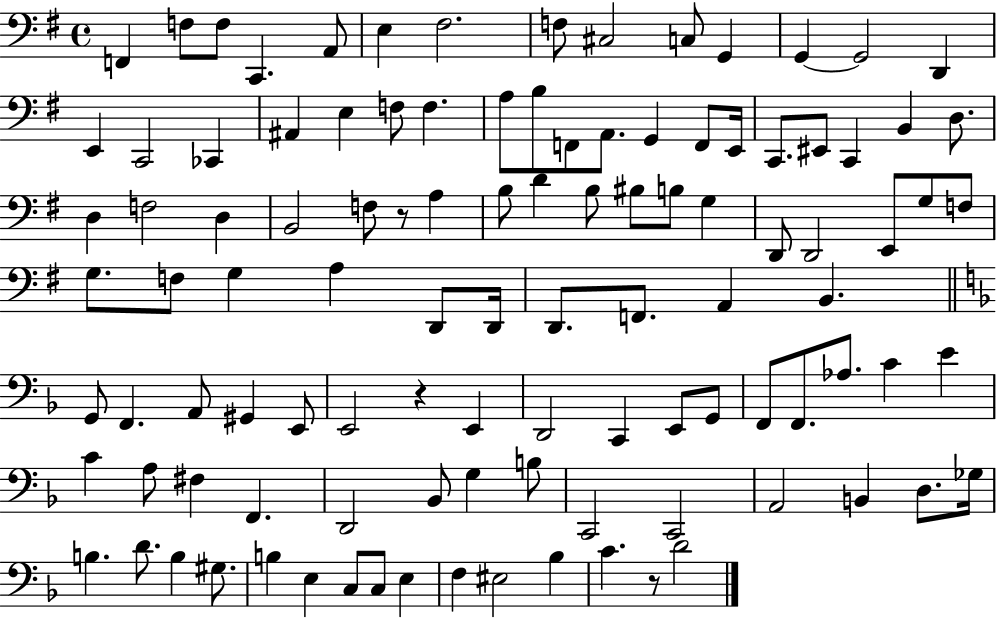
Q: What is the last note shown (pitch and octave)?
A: D4